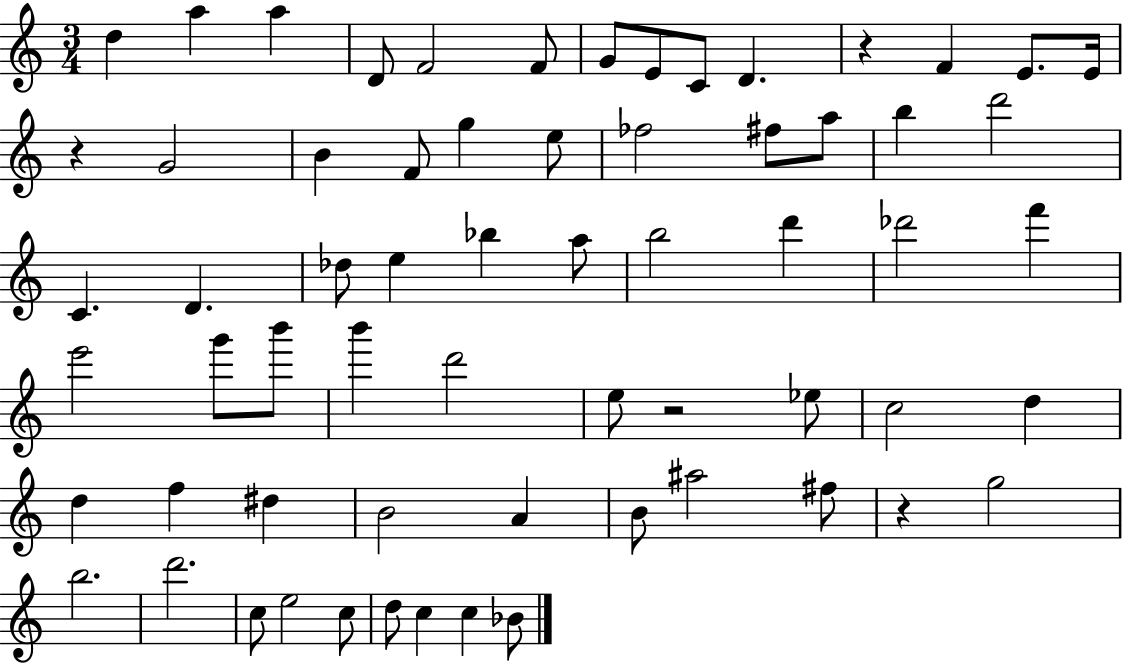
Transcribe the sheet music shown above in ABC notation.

X:1
T:
M:3/4
L:1/8
K:C
d2 a2 a2 | D F4 F | G E C D3 | z2 F2 E3/2 E/2 |
z2 G4 | B2 F g2 e | _f4 ^f a | b2 d'4 |
C3 D3 | _d e2 _b2 a | b4 d'2 | _d'4 f'2 |
e'4 g' b' | b'2 d'4 | e z4 _e | c4 d2 |
d2 f2 ^d2 | B4 A2 | B ^a4 ^f | z2 g4 |
b6 | d'6 | c e4 c | d c2 c2 _B |]